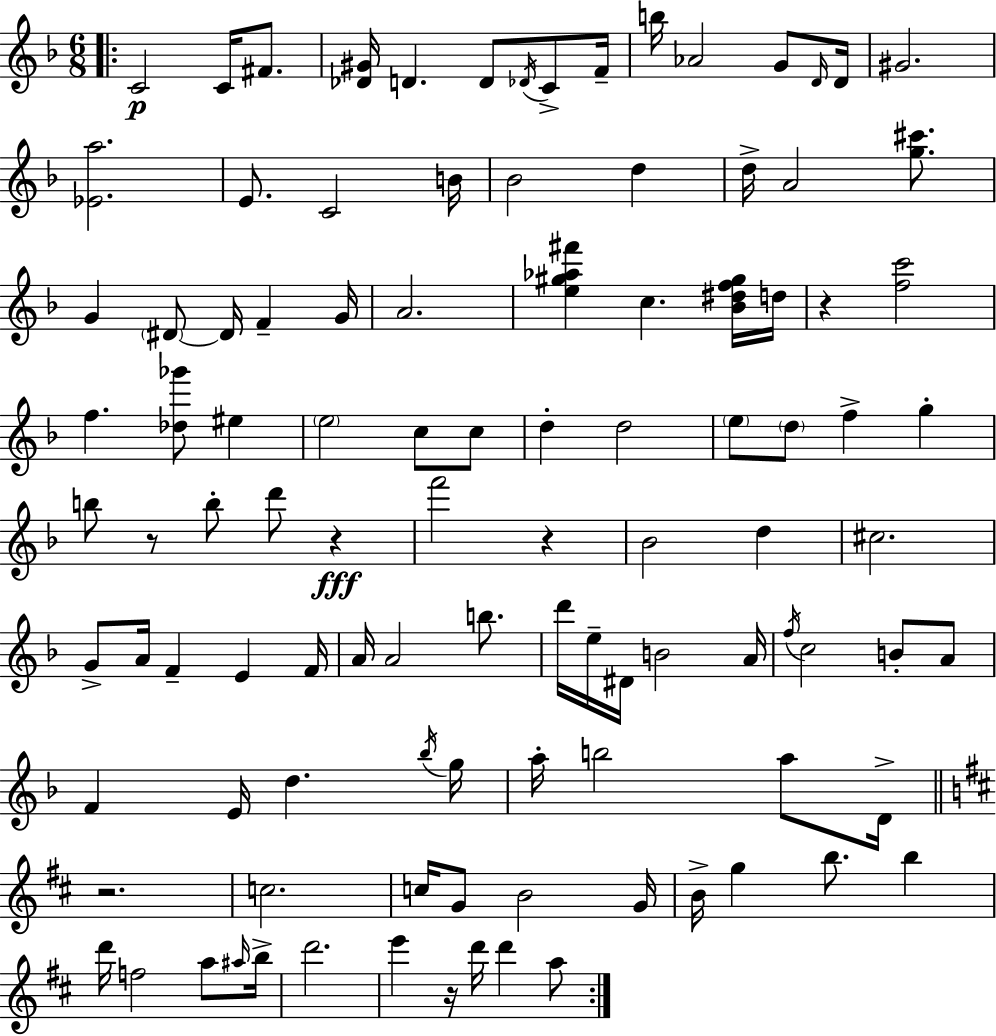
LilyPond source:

{
  \clef treble
  \numericTimeSignature
  \time 6/8
  \key f \major
  \repeat volta 2 { \bar ".|:" c'2\p c'16 fis'8. | <des' gis'>16 d'4. d'8 \acciaccatura { des'16 } c'8-> f'16-- | b''16 aes'2 g'8 \grace { d'16 } d'16 | gis'2. | \break <ees' a''>2. | e'8. c'2 b'16 | bes'2 d''4 | d''16-> a'2 <g'' cis'''>8. | \break g'4 \parenthesize dis'8~ dis'16 f'4-- g'16 | a'2. | <e'' gis'' aes'' fis'''>4 c''4. <bes' dis'' f'' gis''>16 d''16 | r4 <f'' c'''>2 | \break f''4. <des'' ges'''>8 eis''4 | \parenthesize e''2 c''8 c''8 | d''4-. d''2 | \parenthesize e''8 \parenthesize d''8 f''4-> g''4-. | \break b''8 r8 b''8-. d'''8 r4\fff | f'''2 r4 | bes'2 d''4 | cis''2. | \break g'8-> a'16 f'4-- e'4 f'16 | a'16 a'2 b''8. | d'''16 e''16-- dis'16 b'2 a'16 | \acciaccatura { f''16 } c''2 b'8-. a'8 | \break f'4 e'16 d''4. \acciaccatura { bes''16 } g''16 | a''16-. b''2 a''8 d'16-> | \bar "||" \break \key b \minor r2. | c''2. | c''16 g'8 b'2 g'16 | b'16-> g''4 b''8. b''4 | \break d'''16 f''2 a''8 \grace { ais''16 } b''16-> | d'''2. | e'''4 r16 d'''16 d'''4 a''8 | }
}